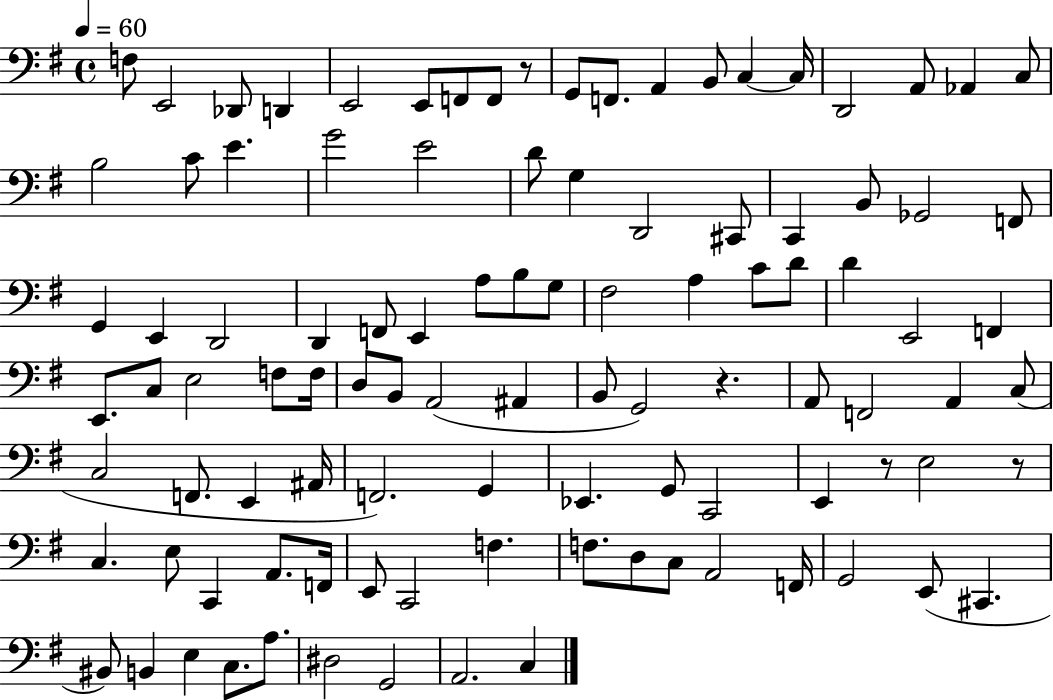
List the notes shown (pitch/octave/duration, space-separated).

F3/e E2/h Db2/e D2/q E2/h E2/e F2/e F2/e R/e G2/e F2/e. A2/q B2/e C3/q C3/s D2/h A2/e Ab2/q C3/e B3/h C4/e E4/q. G4/h E4/h D4/e G3/q D2/h C#2/e C2/q B2/e Gb2/h F2/e G2/q E2/q D2/h D2/q F2/e E2/q A3/e B3/e G3/e F#3/h A3/q C4/e D4/e D4/q E2/h F2/q E2/e. C3/e E3/h F3/e F3/s D3/e B2/e A2/h A#2/q B2/e G2/h R/q. A2/e F2/h A2/q C3/e C3/h F2/e. E2/q A#2/s F2/h. G2/q Eb2/q. G2/e C2/h E2/q R/e E3/h R/e C3/q. E3/e C2/q A2/e. F2/s E2/e C2/h F3/q. F3/e. D3/e C3/e A2/h F2/s G2/h E2/e C#2/q. B#2/e B2/q E3/q C3/e. A3/e. D#3/h G2/h A2/h. C3/q